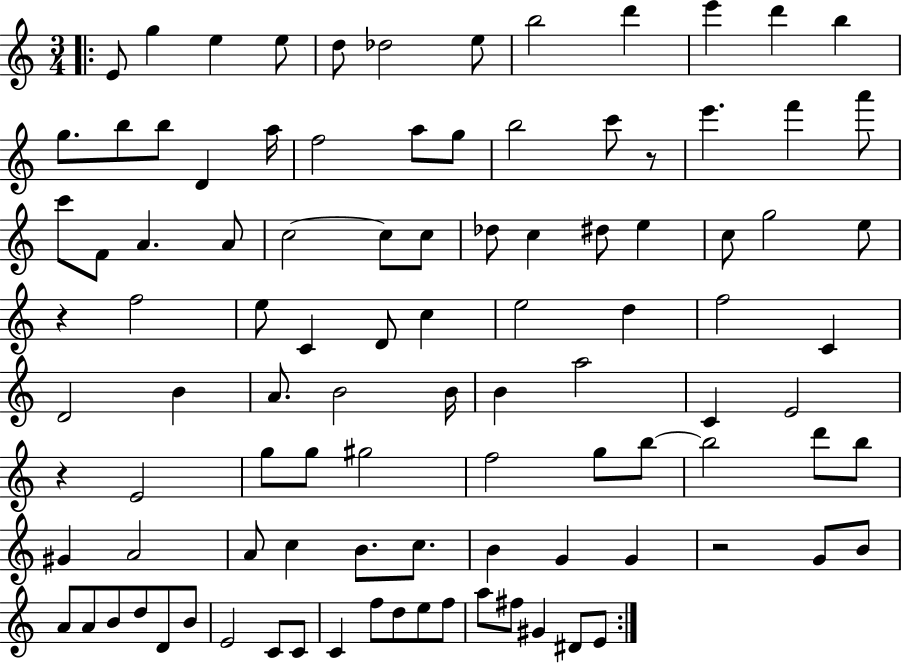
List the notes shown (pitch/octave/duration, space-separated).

E4/e G5/q E5/q E5/e D5/e Db5/h E5/e B5/h D6/q E6/q D6/q B5/q G5/e. B5/e B5/e D4/q A5/s F5/h A5/e G5/e B5/h C6/e R/e E6/q. F6/q A6/e C6/e F4/e A4/q. A4/e C5/h C5/e C5/e Db5/e C5/q D#5/e E5/q C5/e G5/h E5/e R/q F5/h E5/e C4/q D4/e C5/q E5/h D5/q F5/h C4/q D4/h B4/q A4/e. B4/h B4/s B4/q A5/h C4/q E4/h R/q E4/h G5/e G5/e G#5/h F5/h G5/e B5/e B5/h D6/e B5/e G#4/q A4/h A4/e C5/q B4/e. C5/e. B4/q G4/q G4/q R/h G4/e B4/e A4/e A4/e B4/e D5/e D4/e B4/e E4/h C4/e C4/e C4/q F5/e D5/e E5/e F5/e A5/e F#5/e G#4/q D#4/e E4/e